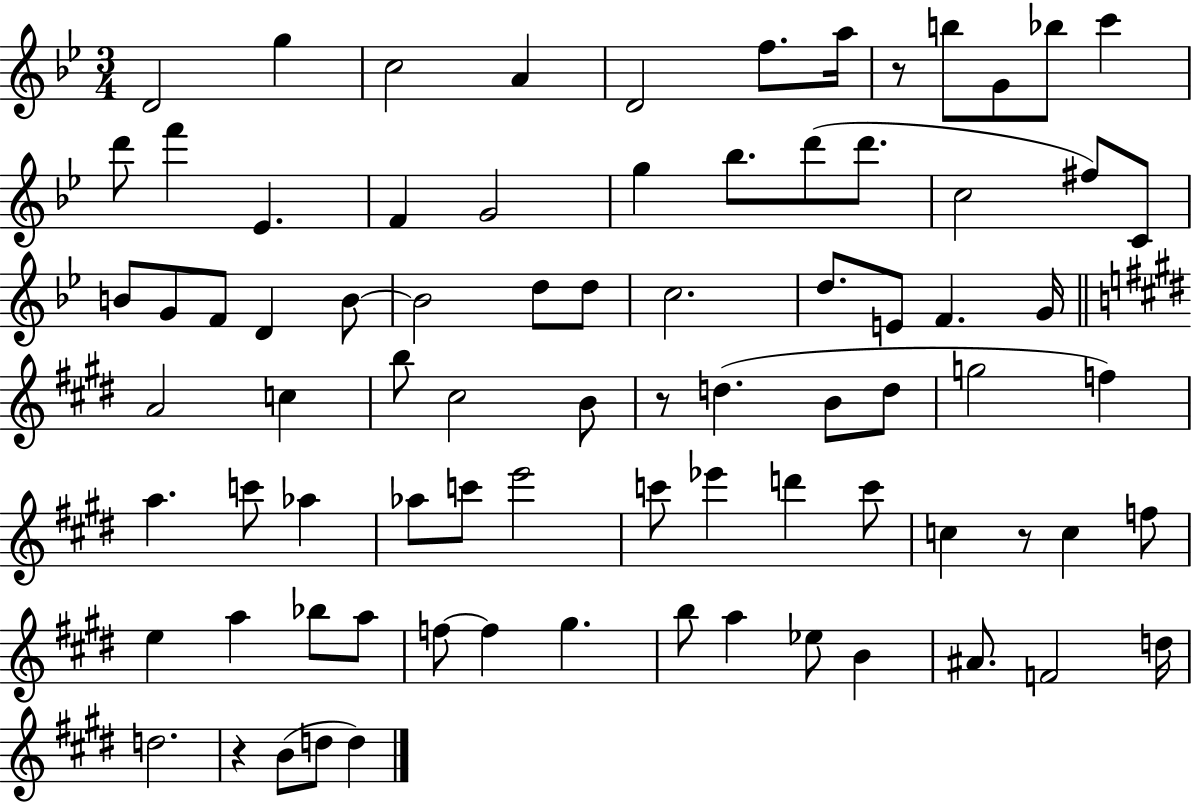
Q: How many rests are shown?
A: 4